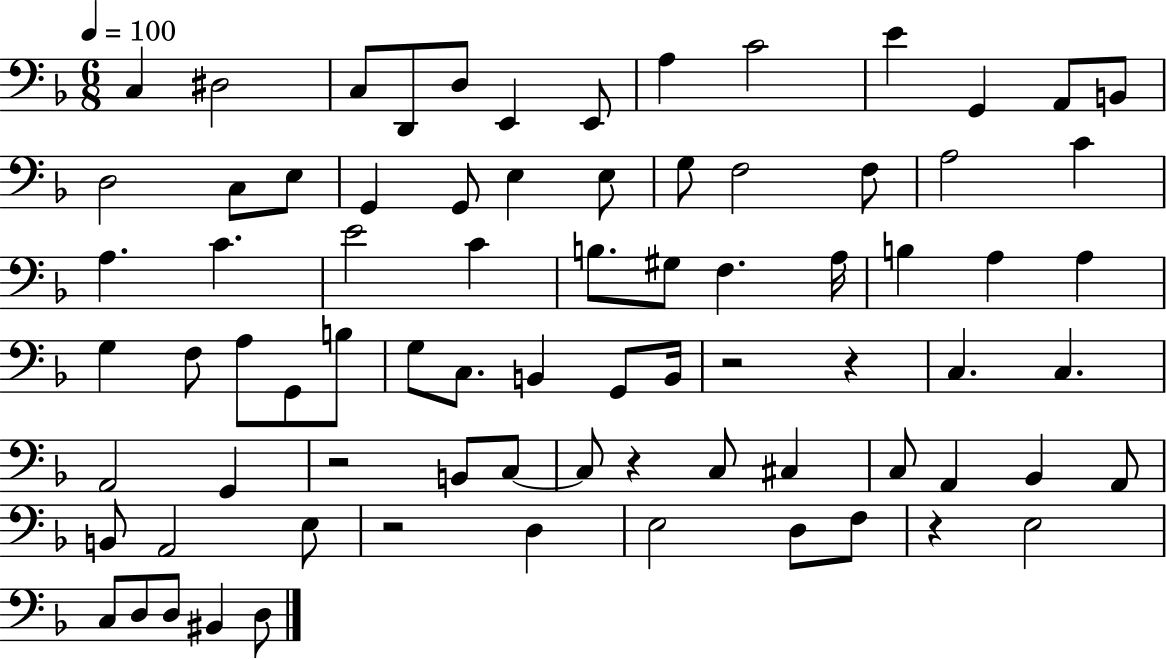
C3/q D#3/h C3/e D2/e D3/e E2/q E2/e A3/q C4/h E4/q G2/q A2/e B2/e D3/h C3/e E3/e G2/q G2/e E3/q E3/e G3/e F3/h F3/e A3/h C4/q A3/q. C4/q. E4/h C4/q B3/e. G#3/e F3/q. A3/s B3/q A3/q A3/q G3/q F3/e A3/e G2/e B3/e G3/e C3/e. B2/q G2/e B2/s R/h R/q C3/q. C3/q. A2/h G2/q R/h B2/e C3/e C3/e R/q C3/e C#3/q C3/e A2/q Bb2/q A2/e B2/e A2/h E3/e R/h D3/q E3/h D3/e F3/e R/q E3/h C3/e D3/e D3/e B#2/q D3/e